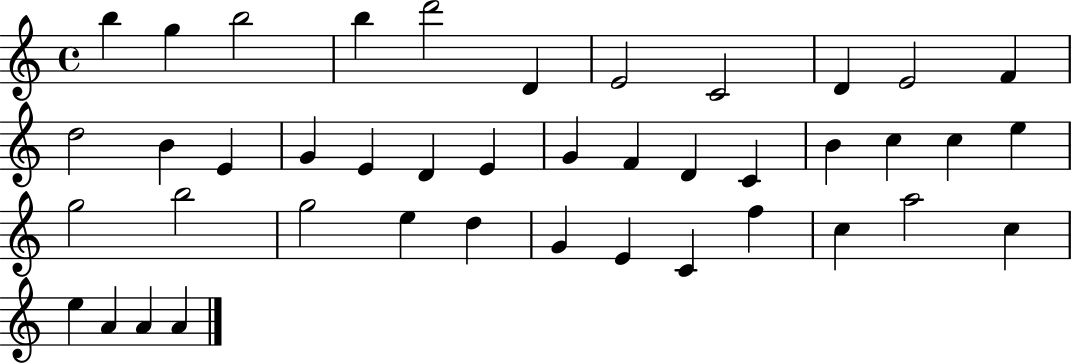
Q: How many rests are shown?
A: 0